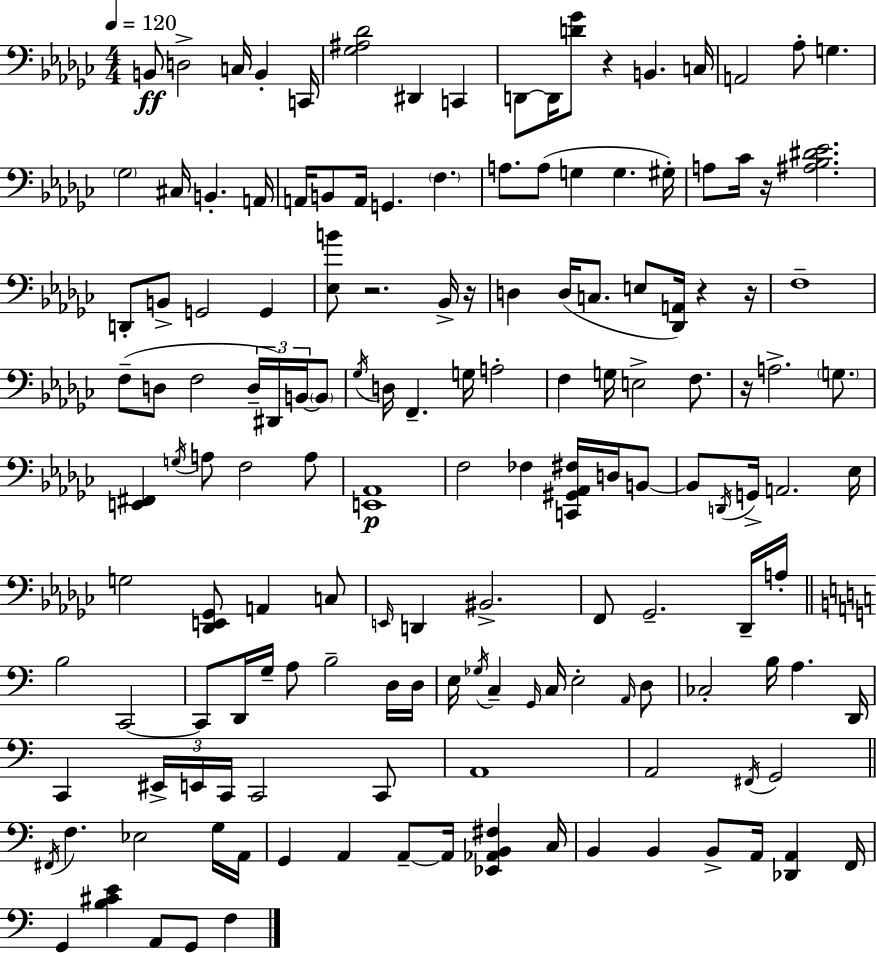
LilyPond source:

{
  \clef bass
  \numericTimeSignature
  \time 4/4
  \key ees \minor
  \tempo 4 = 120
  b,8\ff d2-> c16 b,4-. c,16 | <ges ais des'>2 dis,4 c,4 | d,8~ d,16 <d' ges'>8 r4 b,4. c16 | a,2 aes8-. g4. | \break \parenthesize ges2 cis16 b,4.-. a,16 | a,16 b,8 a,16 g,4. \parenthesize f4. | a8. a8( g4 g4. gis16-.) | a8 ces'16 r16 <ais bes dis' ees'>2. | \break d,8-. b,8-> g,2 g,4 | <ees b'>8 r2. bes,16-> r16 | d4 d16( c8. e8 <des, a,>16) r4 r16 | f1-- | \break f8--( d8 f2 \tuplet 3/2 { d16-- dis,16) b,16~ } \parenthesize b,8 | \acciaccatura { ges16 } d16 f,4.-- g16 a2-. | f4 g16 e2-> f8. | r16 a2.-> \parenthesize g8. | \break <e, fis,>4 \acciaccatura { g16 } a8 f2 a8 | <e, aes,>1\p | f2 fes4 <c, gis, aes, fis>16 d16 b,8~ | b,8 \acciaccatura { d,16 } g,16-> a,2. ees16 | \break g2 <des, e, ges,>8 a,4 c8 | \grace { e,16 } d,4 bis,2.-> | f,8 ges,2.-- des,16-- a16-. | \bar "||" \break \key c \major b2 c,2~ | c,8 d,16 g16-- a8 b2-- d16 d16 | e16 \acciaccatura { ges16 } c4-- \grace { g,16 } c16 e2-. \grace { a,16 } d8 | ces2-. b16 a4. d,16 | \break c,4 \tuplet 3/2 { eis,16-> e,16 c,16 } c,2 c,8 | a,1 | a,2 \acciaccatura { fis,16 } g,2 | \bar "||" \break \key a \minor \acciaccatura { fis,16 } f4. ees2 g16 a,16 | g,4 a,4 a,8--~ a,16 <ees, aes, b, fis>4 c16 | b,4 b,4 b,8-> a,16 <des, a,>4 f,16 | g,4 <b cis' e'>4 a,8 g,8 f4 | \break \bar "|."
}